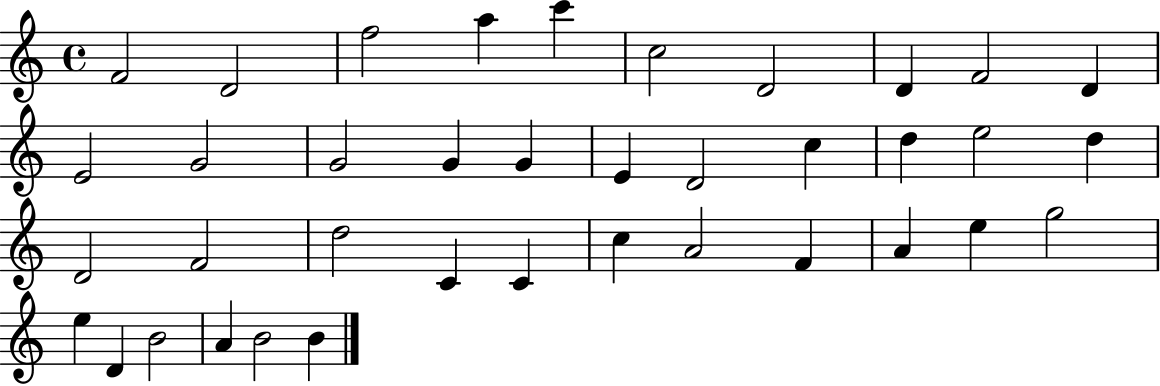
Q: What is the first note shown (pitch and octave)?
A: F4